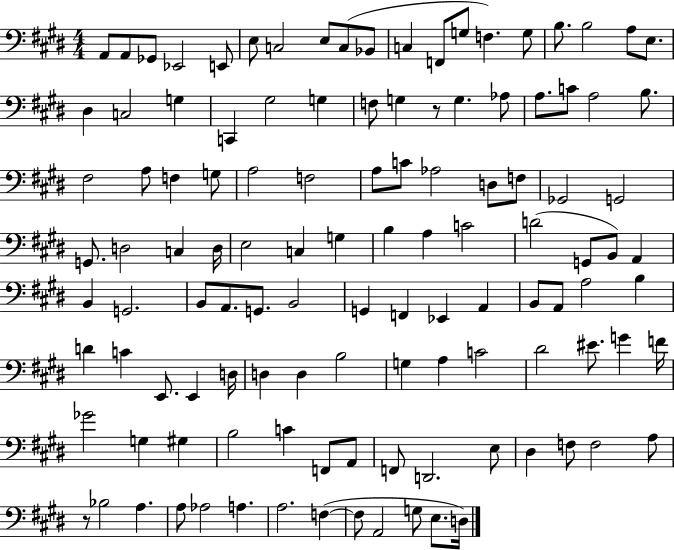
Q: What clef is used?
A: bass